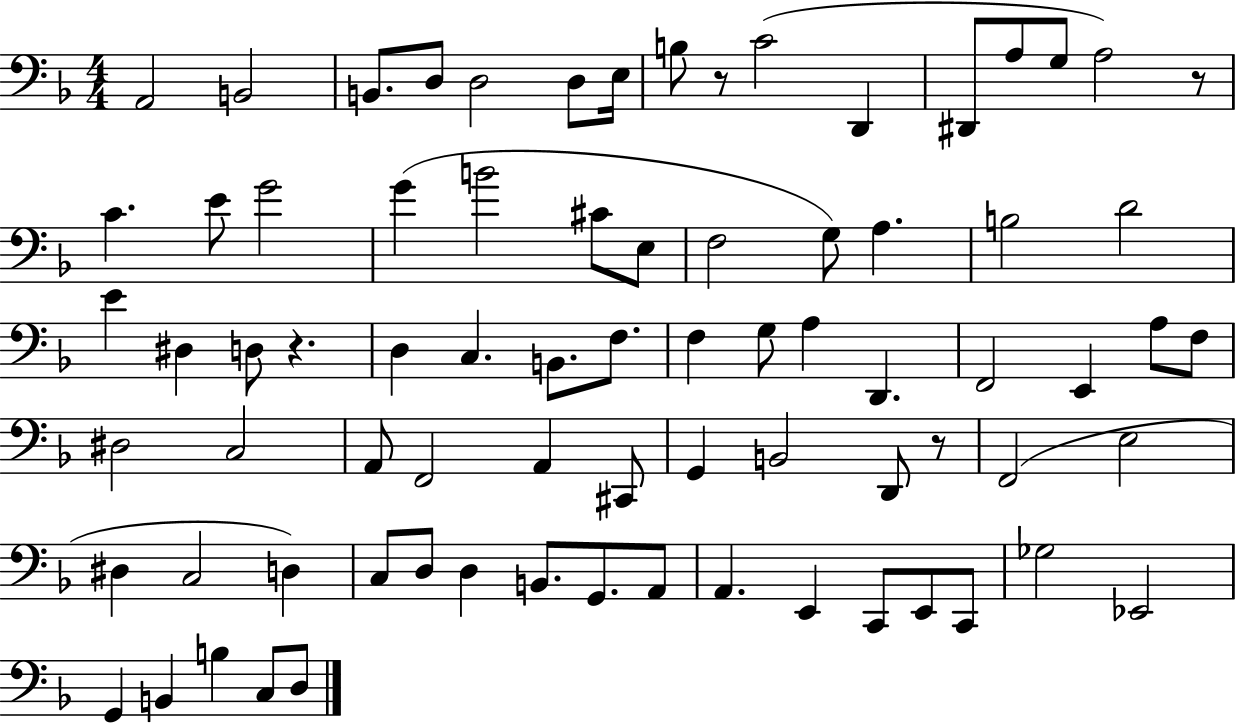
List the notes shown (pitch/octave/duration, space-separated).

A2/h B2/h B2/e. D3/e D3/h D3/e E3/s B3/e R/e C4/h D2/q D#2/e A3/e G3/e A3/h R/e C4/q. E4/e G4/h G4/q B4/h C#4/e E3/e F3/h G3/e A3/q. B3/h D4/h E4/q D#3/q D3/e R/q. D3/q C3/q. B2/e. F3/e. F3/q G3/e A3/q D2/q. F2/h E2/q A3/e F3/e D#3/h C3/h A2/e F2/h A2/q C#2/e G2/q B2/h D2/e R/e F2/h E3/h D#3/q C3/h D3/q C3/e D3/e D3/q B2/e. G2/e. A2/e A2/q. E2/q C2/e E2/e C2/e Gb3/h Eb2/h G2/q B2/q B3/q C3/e D3/e